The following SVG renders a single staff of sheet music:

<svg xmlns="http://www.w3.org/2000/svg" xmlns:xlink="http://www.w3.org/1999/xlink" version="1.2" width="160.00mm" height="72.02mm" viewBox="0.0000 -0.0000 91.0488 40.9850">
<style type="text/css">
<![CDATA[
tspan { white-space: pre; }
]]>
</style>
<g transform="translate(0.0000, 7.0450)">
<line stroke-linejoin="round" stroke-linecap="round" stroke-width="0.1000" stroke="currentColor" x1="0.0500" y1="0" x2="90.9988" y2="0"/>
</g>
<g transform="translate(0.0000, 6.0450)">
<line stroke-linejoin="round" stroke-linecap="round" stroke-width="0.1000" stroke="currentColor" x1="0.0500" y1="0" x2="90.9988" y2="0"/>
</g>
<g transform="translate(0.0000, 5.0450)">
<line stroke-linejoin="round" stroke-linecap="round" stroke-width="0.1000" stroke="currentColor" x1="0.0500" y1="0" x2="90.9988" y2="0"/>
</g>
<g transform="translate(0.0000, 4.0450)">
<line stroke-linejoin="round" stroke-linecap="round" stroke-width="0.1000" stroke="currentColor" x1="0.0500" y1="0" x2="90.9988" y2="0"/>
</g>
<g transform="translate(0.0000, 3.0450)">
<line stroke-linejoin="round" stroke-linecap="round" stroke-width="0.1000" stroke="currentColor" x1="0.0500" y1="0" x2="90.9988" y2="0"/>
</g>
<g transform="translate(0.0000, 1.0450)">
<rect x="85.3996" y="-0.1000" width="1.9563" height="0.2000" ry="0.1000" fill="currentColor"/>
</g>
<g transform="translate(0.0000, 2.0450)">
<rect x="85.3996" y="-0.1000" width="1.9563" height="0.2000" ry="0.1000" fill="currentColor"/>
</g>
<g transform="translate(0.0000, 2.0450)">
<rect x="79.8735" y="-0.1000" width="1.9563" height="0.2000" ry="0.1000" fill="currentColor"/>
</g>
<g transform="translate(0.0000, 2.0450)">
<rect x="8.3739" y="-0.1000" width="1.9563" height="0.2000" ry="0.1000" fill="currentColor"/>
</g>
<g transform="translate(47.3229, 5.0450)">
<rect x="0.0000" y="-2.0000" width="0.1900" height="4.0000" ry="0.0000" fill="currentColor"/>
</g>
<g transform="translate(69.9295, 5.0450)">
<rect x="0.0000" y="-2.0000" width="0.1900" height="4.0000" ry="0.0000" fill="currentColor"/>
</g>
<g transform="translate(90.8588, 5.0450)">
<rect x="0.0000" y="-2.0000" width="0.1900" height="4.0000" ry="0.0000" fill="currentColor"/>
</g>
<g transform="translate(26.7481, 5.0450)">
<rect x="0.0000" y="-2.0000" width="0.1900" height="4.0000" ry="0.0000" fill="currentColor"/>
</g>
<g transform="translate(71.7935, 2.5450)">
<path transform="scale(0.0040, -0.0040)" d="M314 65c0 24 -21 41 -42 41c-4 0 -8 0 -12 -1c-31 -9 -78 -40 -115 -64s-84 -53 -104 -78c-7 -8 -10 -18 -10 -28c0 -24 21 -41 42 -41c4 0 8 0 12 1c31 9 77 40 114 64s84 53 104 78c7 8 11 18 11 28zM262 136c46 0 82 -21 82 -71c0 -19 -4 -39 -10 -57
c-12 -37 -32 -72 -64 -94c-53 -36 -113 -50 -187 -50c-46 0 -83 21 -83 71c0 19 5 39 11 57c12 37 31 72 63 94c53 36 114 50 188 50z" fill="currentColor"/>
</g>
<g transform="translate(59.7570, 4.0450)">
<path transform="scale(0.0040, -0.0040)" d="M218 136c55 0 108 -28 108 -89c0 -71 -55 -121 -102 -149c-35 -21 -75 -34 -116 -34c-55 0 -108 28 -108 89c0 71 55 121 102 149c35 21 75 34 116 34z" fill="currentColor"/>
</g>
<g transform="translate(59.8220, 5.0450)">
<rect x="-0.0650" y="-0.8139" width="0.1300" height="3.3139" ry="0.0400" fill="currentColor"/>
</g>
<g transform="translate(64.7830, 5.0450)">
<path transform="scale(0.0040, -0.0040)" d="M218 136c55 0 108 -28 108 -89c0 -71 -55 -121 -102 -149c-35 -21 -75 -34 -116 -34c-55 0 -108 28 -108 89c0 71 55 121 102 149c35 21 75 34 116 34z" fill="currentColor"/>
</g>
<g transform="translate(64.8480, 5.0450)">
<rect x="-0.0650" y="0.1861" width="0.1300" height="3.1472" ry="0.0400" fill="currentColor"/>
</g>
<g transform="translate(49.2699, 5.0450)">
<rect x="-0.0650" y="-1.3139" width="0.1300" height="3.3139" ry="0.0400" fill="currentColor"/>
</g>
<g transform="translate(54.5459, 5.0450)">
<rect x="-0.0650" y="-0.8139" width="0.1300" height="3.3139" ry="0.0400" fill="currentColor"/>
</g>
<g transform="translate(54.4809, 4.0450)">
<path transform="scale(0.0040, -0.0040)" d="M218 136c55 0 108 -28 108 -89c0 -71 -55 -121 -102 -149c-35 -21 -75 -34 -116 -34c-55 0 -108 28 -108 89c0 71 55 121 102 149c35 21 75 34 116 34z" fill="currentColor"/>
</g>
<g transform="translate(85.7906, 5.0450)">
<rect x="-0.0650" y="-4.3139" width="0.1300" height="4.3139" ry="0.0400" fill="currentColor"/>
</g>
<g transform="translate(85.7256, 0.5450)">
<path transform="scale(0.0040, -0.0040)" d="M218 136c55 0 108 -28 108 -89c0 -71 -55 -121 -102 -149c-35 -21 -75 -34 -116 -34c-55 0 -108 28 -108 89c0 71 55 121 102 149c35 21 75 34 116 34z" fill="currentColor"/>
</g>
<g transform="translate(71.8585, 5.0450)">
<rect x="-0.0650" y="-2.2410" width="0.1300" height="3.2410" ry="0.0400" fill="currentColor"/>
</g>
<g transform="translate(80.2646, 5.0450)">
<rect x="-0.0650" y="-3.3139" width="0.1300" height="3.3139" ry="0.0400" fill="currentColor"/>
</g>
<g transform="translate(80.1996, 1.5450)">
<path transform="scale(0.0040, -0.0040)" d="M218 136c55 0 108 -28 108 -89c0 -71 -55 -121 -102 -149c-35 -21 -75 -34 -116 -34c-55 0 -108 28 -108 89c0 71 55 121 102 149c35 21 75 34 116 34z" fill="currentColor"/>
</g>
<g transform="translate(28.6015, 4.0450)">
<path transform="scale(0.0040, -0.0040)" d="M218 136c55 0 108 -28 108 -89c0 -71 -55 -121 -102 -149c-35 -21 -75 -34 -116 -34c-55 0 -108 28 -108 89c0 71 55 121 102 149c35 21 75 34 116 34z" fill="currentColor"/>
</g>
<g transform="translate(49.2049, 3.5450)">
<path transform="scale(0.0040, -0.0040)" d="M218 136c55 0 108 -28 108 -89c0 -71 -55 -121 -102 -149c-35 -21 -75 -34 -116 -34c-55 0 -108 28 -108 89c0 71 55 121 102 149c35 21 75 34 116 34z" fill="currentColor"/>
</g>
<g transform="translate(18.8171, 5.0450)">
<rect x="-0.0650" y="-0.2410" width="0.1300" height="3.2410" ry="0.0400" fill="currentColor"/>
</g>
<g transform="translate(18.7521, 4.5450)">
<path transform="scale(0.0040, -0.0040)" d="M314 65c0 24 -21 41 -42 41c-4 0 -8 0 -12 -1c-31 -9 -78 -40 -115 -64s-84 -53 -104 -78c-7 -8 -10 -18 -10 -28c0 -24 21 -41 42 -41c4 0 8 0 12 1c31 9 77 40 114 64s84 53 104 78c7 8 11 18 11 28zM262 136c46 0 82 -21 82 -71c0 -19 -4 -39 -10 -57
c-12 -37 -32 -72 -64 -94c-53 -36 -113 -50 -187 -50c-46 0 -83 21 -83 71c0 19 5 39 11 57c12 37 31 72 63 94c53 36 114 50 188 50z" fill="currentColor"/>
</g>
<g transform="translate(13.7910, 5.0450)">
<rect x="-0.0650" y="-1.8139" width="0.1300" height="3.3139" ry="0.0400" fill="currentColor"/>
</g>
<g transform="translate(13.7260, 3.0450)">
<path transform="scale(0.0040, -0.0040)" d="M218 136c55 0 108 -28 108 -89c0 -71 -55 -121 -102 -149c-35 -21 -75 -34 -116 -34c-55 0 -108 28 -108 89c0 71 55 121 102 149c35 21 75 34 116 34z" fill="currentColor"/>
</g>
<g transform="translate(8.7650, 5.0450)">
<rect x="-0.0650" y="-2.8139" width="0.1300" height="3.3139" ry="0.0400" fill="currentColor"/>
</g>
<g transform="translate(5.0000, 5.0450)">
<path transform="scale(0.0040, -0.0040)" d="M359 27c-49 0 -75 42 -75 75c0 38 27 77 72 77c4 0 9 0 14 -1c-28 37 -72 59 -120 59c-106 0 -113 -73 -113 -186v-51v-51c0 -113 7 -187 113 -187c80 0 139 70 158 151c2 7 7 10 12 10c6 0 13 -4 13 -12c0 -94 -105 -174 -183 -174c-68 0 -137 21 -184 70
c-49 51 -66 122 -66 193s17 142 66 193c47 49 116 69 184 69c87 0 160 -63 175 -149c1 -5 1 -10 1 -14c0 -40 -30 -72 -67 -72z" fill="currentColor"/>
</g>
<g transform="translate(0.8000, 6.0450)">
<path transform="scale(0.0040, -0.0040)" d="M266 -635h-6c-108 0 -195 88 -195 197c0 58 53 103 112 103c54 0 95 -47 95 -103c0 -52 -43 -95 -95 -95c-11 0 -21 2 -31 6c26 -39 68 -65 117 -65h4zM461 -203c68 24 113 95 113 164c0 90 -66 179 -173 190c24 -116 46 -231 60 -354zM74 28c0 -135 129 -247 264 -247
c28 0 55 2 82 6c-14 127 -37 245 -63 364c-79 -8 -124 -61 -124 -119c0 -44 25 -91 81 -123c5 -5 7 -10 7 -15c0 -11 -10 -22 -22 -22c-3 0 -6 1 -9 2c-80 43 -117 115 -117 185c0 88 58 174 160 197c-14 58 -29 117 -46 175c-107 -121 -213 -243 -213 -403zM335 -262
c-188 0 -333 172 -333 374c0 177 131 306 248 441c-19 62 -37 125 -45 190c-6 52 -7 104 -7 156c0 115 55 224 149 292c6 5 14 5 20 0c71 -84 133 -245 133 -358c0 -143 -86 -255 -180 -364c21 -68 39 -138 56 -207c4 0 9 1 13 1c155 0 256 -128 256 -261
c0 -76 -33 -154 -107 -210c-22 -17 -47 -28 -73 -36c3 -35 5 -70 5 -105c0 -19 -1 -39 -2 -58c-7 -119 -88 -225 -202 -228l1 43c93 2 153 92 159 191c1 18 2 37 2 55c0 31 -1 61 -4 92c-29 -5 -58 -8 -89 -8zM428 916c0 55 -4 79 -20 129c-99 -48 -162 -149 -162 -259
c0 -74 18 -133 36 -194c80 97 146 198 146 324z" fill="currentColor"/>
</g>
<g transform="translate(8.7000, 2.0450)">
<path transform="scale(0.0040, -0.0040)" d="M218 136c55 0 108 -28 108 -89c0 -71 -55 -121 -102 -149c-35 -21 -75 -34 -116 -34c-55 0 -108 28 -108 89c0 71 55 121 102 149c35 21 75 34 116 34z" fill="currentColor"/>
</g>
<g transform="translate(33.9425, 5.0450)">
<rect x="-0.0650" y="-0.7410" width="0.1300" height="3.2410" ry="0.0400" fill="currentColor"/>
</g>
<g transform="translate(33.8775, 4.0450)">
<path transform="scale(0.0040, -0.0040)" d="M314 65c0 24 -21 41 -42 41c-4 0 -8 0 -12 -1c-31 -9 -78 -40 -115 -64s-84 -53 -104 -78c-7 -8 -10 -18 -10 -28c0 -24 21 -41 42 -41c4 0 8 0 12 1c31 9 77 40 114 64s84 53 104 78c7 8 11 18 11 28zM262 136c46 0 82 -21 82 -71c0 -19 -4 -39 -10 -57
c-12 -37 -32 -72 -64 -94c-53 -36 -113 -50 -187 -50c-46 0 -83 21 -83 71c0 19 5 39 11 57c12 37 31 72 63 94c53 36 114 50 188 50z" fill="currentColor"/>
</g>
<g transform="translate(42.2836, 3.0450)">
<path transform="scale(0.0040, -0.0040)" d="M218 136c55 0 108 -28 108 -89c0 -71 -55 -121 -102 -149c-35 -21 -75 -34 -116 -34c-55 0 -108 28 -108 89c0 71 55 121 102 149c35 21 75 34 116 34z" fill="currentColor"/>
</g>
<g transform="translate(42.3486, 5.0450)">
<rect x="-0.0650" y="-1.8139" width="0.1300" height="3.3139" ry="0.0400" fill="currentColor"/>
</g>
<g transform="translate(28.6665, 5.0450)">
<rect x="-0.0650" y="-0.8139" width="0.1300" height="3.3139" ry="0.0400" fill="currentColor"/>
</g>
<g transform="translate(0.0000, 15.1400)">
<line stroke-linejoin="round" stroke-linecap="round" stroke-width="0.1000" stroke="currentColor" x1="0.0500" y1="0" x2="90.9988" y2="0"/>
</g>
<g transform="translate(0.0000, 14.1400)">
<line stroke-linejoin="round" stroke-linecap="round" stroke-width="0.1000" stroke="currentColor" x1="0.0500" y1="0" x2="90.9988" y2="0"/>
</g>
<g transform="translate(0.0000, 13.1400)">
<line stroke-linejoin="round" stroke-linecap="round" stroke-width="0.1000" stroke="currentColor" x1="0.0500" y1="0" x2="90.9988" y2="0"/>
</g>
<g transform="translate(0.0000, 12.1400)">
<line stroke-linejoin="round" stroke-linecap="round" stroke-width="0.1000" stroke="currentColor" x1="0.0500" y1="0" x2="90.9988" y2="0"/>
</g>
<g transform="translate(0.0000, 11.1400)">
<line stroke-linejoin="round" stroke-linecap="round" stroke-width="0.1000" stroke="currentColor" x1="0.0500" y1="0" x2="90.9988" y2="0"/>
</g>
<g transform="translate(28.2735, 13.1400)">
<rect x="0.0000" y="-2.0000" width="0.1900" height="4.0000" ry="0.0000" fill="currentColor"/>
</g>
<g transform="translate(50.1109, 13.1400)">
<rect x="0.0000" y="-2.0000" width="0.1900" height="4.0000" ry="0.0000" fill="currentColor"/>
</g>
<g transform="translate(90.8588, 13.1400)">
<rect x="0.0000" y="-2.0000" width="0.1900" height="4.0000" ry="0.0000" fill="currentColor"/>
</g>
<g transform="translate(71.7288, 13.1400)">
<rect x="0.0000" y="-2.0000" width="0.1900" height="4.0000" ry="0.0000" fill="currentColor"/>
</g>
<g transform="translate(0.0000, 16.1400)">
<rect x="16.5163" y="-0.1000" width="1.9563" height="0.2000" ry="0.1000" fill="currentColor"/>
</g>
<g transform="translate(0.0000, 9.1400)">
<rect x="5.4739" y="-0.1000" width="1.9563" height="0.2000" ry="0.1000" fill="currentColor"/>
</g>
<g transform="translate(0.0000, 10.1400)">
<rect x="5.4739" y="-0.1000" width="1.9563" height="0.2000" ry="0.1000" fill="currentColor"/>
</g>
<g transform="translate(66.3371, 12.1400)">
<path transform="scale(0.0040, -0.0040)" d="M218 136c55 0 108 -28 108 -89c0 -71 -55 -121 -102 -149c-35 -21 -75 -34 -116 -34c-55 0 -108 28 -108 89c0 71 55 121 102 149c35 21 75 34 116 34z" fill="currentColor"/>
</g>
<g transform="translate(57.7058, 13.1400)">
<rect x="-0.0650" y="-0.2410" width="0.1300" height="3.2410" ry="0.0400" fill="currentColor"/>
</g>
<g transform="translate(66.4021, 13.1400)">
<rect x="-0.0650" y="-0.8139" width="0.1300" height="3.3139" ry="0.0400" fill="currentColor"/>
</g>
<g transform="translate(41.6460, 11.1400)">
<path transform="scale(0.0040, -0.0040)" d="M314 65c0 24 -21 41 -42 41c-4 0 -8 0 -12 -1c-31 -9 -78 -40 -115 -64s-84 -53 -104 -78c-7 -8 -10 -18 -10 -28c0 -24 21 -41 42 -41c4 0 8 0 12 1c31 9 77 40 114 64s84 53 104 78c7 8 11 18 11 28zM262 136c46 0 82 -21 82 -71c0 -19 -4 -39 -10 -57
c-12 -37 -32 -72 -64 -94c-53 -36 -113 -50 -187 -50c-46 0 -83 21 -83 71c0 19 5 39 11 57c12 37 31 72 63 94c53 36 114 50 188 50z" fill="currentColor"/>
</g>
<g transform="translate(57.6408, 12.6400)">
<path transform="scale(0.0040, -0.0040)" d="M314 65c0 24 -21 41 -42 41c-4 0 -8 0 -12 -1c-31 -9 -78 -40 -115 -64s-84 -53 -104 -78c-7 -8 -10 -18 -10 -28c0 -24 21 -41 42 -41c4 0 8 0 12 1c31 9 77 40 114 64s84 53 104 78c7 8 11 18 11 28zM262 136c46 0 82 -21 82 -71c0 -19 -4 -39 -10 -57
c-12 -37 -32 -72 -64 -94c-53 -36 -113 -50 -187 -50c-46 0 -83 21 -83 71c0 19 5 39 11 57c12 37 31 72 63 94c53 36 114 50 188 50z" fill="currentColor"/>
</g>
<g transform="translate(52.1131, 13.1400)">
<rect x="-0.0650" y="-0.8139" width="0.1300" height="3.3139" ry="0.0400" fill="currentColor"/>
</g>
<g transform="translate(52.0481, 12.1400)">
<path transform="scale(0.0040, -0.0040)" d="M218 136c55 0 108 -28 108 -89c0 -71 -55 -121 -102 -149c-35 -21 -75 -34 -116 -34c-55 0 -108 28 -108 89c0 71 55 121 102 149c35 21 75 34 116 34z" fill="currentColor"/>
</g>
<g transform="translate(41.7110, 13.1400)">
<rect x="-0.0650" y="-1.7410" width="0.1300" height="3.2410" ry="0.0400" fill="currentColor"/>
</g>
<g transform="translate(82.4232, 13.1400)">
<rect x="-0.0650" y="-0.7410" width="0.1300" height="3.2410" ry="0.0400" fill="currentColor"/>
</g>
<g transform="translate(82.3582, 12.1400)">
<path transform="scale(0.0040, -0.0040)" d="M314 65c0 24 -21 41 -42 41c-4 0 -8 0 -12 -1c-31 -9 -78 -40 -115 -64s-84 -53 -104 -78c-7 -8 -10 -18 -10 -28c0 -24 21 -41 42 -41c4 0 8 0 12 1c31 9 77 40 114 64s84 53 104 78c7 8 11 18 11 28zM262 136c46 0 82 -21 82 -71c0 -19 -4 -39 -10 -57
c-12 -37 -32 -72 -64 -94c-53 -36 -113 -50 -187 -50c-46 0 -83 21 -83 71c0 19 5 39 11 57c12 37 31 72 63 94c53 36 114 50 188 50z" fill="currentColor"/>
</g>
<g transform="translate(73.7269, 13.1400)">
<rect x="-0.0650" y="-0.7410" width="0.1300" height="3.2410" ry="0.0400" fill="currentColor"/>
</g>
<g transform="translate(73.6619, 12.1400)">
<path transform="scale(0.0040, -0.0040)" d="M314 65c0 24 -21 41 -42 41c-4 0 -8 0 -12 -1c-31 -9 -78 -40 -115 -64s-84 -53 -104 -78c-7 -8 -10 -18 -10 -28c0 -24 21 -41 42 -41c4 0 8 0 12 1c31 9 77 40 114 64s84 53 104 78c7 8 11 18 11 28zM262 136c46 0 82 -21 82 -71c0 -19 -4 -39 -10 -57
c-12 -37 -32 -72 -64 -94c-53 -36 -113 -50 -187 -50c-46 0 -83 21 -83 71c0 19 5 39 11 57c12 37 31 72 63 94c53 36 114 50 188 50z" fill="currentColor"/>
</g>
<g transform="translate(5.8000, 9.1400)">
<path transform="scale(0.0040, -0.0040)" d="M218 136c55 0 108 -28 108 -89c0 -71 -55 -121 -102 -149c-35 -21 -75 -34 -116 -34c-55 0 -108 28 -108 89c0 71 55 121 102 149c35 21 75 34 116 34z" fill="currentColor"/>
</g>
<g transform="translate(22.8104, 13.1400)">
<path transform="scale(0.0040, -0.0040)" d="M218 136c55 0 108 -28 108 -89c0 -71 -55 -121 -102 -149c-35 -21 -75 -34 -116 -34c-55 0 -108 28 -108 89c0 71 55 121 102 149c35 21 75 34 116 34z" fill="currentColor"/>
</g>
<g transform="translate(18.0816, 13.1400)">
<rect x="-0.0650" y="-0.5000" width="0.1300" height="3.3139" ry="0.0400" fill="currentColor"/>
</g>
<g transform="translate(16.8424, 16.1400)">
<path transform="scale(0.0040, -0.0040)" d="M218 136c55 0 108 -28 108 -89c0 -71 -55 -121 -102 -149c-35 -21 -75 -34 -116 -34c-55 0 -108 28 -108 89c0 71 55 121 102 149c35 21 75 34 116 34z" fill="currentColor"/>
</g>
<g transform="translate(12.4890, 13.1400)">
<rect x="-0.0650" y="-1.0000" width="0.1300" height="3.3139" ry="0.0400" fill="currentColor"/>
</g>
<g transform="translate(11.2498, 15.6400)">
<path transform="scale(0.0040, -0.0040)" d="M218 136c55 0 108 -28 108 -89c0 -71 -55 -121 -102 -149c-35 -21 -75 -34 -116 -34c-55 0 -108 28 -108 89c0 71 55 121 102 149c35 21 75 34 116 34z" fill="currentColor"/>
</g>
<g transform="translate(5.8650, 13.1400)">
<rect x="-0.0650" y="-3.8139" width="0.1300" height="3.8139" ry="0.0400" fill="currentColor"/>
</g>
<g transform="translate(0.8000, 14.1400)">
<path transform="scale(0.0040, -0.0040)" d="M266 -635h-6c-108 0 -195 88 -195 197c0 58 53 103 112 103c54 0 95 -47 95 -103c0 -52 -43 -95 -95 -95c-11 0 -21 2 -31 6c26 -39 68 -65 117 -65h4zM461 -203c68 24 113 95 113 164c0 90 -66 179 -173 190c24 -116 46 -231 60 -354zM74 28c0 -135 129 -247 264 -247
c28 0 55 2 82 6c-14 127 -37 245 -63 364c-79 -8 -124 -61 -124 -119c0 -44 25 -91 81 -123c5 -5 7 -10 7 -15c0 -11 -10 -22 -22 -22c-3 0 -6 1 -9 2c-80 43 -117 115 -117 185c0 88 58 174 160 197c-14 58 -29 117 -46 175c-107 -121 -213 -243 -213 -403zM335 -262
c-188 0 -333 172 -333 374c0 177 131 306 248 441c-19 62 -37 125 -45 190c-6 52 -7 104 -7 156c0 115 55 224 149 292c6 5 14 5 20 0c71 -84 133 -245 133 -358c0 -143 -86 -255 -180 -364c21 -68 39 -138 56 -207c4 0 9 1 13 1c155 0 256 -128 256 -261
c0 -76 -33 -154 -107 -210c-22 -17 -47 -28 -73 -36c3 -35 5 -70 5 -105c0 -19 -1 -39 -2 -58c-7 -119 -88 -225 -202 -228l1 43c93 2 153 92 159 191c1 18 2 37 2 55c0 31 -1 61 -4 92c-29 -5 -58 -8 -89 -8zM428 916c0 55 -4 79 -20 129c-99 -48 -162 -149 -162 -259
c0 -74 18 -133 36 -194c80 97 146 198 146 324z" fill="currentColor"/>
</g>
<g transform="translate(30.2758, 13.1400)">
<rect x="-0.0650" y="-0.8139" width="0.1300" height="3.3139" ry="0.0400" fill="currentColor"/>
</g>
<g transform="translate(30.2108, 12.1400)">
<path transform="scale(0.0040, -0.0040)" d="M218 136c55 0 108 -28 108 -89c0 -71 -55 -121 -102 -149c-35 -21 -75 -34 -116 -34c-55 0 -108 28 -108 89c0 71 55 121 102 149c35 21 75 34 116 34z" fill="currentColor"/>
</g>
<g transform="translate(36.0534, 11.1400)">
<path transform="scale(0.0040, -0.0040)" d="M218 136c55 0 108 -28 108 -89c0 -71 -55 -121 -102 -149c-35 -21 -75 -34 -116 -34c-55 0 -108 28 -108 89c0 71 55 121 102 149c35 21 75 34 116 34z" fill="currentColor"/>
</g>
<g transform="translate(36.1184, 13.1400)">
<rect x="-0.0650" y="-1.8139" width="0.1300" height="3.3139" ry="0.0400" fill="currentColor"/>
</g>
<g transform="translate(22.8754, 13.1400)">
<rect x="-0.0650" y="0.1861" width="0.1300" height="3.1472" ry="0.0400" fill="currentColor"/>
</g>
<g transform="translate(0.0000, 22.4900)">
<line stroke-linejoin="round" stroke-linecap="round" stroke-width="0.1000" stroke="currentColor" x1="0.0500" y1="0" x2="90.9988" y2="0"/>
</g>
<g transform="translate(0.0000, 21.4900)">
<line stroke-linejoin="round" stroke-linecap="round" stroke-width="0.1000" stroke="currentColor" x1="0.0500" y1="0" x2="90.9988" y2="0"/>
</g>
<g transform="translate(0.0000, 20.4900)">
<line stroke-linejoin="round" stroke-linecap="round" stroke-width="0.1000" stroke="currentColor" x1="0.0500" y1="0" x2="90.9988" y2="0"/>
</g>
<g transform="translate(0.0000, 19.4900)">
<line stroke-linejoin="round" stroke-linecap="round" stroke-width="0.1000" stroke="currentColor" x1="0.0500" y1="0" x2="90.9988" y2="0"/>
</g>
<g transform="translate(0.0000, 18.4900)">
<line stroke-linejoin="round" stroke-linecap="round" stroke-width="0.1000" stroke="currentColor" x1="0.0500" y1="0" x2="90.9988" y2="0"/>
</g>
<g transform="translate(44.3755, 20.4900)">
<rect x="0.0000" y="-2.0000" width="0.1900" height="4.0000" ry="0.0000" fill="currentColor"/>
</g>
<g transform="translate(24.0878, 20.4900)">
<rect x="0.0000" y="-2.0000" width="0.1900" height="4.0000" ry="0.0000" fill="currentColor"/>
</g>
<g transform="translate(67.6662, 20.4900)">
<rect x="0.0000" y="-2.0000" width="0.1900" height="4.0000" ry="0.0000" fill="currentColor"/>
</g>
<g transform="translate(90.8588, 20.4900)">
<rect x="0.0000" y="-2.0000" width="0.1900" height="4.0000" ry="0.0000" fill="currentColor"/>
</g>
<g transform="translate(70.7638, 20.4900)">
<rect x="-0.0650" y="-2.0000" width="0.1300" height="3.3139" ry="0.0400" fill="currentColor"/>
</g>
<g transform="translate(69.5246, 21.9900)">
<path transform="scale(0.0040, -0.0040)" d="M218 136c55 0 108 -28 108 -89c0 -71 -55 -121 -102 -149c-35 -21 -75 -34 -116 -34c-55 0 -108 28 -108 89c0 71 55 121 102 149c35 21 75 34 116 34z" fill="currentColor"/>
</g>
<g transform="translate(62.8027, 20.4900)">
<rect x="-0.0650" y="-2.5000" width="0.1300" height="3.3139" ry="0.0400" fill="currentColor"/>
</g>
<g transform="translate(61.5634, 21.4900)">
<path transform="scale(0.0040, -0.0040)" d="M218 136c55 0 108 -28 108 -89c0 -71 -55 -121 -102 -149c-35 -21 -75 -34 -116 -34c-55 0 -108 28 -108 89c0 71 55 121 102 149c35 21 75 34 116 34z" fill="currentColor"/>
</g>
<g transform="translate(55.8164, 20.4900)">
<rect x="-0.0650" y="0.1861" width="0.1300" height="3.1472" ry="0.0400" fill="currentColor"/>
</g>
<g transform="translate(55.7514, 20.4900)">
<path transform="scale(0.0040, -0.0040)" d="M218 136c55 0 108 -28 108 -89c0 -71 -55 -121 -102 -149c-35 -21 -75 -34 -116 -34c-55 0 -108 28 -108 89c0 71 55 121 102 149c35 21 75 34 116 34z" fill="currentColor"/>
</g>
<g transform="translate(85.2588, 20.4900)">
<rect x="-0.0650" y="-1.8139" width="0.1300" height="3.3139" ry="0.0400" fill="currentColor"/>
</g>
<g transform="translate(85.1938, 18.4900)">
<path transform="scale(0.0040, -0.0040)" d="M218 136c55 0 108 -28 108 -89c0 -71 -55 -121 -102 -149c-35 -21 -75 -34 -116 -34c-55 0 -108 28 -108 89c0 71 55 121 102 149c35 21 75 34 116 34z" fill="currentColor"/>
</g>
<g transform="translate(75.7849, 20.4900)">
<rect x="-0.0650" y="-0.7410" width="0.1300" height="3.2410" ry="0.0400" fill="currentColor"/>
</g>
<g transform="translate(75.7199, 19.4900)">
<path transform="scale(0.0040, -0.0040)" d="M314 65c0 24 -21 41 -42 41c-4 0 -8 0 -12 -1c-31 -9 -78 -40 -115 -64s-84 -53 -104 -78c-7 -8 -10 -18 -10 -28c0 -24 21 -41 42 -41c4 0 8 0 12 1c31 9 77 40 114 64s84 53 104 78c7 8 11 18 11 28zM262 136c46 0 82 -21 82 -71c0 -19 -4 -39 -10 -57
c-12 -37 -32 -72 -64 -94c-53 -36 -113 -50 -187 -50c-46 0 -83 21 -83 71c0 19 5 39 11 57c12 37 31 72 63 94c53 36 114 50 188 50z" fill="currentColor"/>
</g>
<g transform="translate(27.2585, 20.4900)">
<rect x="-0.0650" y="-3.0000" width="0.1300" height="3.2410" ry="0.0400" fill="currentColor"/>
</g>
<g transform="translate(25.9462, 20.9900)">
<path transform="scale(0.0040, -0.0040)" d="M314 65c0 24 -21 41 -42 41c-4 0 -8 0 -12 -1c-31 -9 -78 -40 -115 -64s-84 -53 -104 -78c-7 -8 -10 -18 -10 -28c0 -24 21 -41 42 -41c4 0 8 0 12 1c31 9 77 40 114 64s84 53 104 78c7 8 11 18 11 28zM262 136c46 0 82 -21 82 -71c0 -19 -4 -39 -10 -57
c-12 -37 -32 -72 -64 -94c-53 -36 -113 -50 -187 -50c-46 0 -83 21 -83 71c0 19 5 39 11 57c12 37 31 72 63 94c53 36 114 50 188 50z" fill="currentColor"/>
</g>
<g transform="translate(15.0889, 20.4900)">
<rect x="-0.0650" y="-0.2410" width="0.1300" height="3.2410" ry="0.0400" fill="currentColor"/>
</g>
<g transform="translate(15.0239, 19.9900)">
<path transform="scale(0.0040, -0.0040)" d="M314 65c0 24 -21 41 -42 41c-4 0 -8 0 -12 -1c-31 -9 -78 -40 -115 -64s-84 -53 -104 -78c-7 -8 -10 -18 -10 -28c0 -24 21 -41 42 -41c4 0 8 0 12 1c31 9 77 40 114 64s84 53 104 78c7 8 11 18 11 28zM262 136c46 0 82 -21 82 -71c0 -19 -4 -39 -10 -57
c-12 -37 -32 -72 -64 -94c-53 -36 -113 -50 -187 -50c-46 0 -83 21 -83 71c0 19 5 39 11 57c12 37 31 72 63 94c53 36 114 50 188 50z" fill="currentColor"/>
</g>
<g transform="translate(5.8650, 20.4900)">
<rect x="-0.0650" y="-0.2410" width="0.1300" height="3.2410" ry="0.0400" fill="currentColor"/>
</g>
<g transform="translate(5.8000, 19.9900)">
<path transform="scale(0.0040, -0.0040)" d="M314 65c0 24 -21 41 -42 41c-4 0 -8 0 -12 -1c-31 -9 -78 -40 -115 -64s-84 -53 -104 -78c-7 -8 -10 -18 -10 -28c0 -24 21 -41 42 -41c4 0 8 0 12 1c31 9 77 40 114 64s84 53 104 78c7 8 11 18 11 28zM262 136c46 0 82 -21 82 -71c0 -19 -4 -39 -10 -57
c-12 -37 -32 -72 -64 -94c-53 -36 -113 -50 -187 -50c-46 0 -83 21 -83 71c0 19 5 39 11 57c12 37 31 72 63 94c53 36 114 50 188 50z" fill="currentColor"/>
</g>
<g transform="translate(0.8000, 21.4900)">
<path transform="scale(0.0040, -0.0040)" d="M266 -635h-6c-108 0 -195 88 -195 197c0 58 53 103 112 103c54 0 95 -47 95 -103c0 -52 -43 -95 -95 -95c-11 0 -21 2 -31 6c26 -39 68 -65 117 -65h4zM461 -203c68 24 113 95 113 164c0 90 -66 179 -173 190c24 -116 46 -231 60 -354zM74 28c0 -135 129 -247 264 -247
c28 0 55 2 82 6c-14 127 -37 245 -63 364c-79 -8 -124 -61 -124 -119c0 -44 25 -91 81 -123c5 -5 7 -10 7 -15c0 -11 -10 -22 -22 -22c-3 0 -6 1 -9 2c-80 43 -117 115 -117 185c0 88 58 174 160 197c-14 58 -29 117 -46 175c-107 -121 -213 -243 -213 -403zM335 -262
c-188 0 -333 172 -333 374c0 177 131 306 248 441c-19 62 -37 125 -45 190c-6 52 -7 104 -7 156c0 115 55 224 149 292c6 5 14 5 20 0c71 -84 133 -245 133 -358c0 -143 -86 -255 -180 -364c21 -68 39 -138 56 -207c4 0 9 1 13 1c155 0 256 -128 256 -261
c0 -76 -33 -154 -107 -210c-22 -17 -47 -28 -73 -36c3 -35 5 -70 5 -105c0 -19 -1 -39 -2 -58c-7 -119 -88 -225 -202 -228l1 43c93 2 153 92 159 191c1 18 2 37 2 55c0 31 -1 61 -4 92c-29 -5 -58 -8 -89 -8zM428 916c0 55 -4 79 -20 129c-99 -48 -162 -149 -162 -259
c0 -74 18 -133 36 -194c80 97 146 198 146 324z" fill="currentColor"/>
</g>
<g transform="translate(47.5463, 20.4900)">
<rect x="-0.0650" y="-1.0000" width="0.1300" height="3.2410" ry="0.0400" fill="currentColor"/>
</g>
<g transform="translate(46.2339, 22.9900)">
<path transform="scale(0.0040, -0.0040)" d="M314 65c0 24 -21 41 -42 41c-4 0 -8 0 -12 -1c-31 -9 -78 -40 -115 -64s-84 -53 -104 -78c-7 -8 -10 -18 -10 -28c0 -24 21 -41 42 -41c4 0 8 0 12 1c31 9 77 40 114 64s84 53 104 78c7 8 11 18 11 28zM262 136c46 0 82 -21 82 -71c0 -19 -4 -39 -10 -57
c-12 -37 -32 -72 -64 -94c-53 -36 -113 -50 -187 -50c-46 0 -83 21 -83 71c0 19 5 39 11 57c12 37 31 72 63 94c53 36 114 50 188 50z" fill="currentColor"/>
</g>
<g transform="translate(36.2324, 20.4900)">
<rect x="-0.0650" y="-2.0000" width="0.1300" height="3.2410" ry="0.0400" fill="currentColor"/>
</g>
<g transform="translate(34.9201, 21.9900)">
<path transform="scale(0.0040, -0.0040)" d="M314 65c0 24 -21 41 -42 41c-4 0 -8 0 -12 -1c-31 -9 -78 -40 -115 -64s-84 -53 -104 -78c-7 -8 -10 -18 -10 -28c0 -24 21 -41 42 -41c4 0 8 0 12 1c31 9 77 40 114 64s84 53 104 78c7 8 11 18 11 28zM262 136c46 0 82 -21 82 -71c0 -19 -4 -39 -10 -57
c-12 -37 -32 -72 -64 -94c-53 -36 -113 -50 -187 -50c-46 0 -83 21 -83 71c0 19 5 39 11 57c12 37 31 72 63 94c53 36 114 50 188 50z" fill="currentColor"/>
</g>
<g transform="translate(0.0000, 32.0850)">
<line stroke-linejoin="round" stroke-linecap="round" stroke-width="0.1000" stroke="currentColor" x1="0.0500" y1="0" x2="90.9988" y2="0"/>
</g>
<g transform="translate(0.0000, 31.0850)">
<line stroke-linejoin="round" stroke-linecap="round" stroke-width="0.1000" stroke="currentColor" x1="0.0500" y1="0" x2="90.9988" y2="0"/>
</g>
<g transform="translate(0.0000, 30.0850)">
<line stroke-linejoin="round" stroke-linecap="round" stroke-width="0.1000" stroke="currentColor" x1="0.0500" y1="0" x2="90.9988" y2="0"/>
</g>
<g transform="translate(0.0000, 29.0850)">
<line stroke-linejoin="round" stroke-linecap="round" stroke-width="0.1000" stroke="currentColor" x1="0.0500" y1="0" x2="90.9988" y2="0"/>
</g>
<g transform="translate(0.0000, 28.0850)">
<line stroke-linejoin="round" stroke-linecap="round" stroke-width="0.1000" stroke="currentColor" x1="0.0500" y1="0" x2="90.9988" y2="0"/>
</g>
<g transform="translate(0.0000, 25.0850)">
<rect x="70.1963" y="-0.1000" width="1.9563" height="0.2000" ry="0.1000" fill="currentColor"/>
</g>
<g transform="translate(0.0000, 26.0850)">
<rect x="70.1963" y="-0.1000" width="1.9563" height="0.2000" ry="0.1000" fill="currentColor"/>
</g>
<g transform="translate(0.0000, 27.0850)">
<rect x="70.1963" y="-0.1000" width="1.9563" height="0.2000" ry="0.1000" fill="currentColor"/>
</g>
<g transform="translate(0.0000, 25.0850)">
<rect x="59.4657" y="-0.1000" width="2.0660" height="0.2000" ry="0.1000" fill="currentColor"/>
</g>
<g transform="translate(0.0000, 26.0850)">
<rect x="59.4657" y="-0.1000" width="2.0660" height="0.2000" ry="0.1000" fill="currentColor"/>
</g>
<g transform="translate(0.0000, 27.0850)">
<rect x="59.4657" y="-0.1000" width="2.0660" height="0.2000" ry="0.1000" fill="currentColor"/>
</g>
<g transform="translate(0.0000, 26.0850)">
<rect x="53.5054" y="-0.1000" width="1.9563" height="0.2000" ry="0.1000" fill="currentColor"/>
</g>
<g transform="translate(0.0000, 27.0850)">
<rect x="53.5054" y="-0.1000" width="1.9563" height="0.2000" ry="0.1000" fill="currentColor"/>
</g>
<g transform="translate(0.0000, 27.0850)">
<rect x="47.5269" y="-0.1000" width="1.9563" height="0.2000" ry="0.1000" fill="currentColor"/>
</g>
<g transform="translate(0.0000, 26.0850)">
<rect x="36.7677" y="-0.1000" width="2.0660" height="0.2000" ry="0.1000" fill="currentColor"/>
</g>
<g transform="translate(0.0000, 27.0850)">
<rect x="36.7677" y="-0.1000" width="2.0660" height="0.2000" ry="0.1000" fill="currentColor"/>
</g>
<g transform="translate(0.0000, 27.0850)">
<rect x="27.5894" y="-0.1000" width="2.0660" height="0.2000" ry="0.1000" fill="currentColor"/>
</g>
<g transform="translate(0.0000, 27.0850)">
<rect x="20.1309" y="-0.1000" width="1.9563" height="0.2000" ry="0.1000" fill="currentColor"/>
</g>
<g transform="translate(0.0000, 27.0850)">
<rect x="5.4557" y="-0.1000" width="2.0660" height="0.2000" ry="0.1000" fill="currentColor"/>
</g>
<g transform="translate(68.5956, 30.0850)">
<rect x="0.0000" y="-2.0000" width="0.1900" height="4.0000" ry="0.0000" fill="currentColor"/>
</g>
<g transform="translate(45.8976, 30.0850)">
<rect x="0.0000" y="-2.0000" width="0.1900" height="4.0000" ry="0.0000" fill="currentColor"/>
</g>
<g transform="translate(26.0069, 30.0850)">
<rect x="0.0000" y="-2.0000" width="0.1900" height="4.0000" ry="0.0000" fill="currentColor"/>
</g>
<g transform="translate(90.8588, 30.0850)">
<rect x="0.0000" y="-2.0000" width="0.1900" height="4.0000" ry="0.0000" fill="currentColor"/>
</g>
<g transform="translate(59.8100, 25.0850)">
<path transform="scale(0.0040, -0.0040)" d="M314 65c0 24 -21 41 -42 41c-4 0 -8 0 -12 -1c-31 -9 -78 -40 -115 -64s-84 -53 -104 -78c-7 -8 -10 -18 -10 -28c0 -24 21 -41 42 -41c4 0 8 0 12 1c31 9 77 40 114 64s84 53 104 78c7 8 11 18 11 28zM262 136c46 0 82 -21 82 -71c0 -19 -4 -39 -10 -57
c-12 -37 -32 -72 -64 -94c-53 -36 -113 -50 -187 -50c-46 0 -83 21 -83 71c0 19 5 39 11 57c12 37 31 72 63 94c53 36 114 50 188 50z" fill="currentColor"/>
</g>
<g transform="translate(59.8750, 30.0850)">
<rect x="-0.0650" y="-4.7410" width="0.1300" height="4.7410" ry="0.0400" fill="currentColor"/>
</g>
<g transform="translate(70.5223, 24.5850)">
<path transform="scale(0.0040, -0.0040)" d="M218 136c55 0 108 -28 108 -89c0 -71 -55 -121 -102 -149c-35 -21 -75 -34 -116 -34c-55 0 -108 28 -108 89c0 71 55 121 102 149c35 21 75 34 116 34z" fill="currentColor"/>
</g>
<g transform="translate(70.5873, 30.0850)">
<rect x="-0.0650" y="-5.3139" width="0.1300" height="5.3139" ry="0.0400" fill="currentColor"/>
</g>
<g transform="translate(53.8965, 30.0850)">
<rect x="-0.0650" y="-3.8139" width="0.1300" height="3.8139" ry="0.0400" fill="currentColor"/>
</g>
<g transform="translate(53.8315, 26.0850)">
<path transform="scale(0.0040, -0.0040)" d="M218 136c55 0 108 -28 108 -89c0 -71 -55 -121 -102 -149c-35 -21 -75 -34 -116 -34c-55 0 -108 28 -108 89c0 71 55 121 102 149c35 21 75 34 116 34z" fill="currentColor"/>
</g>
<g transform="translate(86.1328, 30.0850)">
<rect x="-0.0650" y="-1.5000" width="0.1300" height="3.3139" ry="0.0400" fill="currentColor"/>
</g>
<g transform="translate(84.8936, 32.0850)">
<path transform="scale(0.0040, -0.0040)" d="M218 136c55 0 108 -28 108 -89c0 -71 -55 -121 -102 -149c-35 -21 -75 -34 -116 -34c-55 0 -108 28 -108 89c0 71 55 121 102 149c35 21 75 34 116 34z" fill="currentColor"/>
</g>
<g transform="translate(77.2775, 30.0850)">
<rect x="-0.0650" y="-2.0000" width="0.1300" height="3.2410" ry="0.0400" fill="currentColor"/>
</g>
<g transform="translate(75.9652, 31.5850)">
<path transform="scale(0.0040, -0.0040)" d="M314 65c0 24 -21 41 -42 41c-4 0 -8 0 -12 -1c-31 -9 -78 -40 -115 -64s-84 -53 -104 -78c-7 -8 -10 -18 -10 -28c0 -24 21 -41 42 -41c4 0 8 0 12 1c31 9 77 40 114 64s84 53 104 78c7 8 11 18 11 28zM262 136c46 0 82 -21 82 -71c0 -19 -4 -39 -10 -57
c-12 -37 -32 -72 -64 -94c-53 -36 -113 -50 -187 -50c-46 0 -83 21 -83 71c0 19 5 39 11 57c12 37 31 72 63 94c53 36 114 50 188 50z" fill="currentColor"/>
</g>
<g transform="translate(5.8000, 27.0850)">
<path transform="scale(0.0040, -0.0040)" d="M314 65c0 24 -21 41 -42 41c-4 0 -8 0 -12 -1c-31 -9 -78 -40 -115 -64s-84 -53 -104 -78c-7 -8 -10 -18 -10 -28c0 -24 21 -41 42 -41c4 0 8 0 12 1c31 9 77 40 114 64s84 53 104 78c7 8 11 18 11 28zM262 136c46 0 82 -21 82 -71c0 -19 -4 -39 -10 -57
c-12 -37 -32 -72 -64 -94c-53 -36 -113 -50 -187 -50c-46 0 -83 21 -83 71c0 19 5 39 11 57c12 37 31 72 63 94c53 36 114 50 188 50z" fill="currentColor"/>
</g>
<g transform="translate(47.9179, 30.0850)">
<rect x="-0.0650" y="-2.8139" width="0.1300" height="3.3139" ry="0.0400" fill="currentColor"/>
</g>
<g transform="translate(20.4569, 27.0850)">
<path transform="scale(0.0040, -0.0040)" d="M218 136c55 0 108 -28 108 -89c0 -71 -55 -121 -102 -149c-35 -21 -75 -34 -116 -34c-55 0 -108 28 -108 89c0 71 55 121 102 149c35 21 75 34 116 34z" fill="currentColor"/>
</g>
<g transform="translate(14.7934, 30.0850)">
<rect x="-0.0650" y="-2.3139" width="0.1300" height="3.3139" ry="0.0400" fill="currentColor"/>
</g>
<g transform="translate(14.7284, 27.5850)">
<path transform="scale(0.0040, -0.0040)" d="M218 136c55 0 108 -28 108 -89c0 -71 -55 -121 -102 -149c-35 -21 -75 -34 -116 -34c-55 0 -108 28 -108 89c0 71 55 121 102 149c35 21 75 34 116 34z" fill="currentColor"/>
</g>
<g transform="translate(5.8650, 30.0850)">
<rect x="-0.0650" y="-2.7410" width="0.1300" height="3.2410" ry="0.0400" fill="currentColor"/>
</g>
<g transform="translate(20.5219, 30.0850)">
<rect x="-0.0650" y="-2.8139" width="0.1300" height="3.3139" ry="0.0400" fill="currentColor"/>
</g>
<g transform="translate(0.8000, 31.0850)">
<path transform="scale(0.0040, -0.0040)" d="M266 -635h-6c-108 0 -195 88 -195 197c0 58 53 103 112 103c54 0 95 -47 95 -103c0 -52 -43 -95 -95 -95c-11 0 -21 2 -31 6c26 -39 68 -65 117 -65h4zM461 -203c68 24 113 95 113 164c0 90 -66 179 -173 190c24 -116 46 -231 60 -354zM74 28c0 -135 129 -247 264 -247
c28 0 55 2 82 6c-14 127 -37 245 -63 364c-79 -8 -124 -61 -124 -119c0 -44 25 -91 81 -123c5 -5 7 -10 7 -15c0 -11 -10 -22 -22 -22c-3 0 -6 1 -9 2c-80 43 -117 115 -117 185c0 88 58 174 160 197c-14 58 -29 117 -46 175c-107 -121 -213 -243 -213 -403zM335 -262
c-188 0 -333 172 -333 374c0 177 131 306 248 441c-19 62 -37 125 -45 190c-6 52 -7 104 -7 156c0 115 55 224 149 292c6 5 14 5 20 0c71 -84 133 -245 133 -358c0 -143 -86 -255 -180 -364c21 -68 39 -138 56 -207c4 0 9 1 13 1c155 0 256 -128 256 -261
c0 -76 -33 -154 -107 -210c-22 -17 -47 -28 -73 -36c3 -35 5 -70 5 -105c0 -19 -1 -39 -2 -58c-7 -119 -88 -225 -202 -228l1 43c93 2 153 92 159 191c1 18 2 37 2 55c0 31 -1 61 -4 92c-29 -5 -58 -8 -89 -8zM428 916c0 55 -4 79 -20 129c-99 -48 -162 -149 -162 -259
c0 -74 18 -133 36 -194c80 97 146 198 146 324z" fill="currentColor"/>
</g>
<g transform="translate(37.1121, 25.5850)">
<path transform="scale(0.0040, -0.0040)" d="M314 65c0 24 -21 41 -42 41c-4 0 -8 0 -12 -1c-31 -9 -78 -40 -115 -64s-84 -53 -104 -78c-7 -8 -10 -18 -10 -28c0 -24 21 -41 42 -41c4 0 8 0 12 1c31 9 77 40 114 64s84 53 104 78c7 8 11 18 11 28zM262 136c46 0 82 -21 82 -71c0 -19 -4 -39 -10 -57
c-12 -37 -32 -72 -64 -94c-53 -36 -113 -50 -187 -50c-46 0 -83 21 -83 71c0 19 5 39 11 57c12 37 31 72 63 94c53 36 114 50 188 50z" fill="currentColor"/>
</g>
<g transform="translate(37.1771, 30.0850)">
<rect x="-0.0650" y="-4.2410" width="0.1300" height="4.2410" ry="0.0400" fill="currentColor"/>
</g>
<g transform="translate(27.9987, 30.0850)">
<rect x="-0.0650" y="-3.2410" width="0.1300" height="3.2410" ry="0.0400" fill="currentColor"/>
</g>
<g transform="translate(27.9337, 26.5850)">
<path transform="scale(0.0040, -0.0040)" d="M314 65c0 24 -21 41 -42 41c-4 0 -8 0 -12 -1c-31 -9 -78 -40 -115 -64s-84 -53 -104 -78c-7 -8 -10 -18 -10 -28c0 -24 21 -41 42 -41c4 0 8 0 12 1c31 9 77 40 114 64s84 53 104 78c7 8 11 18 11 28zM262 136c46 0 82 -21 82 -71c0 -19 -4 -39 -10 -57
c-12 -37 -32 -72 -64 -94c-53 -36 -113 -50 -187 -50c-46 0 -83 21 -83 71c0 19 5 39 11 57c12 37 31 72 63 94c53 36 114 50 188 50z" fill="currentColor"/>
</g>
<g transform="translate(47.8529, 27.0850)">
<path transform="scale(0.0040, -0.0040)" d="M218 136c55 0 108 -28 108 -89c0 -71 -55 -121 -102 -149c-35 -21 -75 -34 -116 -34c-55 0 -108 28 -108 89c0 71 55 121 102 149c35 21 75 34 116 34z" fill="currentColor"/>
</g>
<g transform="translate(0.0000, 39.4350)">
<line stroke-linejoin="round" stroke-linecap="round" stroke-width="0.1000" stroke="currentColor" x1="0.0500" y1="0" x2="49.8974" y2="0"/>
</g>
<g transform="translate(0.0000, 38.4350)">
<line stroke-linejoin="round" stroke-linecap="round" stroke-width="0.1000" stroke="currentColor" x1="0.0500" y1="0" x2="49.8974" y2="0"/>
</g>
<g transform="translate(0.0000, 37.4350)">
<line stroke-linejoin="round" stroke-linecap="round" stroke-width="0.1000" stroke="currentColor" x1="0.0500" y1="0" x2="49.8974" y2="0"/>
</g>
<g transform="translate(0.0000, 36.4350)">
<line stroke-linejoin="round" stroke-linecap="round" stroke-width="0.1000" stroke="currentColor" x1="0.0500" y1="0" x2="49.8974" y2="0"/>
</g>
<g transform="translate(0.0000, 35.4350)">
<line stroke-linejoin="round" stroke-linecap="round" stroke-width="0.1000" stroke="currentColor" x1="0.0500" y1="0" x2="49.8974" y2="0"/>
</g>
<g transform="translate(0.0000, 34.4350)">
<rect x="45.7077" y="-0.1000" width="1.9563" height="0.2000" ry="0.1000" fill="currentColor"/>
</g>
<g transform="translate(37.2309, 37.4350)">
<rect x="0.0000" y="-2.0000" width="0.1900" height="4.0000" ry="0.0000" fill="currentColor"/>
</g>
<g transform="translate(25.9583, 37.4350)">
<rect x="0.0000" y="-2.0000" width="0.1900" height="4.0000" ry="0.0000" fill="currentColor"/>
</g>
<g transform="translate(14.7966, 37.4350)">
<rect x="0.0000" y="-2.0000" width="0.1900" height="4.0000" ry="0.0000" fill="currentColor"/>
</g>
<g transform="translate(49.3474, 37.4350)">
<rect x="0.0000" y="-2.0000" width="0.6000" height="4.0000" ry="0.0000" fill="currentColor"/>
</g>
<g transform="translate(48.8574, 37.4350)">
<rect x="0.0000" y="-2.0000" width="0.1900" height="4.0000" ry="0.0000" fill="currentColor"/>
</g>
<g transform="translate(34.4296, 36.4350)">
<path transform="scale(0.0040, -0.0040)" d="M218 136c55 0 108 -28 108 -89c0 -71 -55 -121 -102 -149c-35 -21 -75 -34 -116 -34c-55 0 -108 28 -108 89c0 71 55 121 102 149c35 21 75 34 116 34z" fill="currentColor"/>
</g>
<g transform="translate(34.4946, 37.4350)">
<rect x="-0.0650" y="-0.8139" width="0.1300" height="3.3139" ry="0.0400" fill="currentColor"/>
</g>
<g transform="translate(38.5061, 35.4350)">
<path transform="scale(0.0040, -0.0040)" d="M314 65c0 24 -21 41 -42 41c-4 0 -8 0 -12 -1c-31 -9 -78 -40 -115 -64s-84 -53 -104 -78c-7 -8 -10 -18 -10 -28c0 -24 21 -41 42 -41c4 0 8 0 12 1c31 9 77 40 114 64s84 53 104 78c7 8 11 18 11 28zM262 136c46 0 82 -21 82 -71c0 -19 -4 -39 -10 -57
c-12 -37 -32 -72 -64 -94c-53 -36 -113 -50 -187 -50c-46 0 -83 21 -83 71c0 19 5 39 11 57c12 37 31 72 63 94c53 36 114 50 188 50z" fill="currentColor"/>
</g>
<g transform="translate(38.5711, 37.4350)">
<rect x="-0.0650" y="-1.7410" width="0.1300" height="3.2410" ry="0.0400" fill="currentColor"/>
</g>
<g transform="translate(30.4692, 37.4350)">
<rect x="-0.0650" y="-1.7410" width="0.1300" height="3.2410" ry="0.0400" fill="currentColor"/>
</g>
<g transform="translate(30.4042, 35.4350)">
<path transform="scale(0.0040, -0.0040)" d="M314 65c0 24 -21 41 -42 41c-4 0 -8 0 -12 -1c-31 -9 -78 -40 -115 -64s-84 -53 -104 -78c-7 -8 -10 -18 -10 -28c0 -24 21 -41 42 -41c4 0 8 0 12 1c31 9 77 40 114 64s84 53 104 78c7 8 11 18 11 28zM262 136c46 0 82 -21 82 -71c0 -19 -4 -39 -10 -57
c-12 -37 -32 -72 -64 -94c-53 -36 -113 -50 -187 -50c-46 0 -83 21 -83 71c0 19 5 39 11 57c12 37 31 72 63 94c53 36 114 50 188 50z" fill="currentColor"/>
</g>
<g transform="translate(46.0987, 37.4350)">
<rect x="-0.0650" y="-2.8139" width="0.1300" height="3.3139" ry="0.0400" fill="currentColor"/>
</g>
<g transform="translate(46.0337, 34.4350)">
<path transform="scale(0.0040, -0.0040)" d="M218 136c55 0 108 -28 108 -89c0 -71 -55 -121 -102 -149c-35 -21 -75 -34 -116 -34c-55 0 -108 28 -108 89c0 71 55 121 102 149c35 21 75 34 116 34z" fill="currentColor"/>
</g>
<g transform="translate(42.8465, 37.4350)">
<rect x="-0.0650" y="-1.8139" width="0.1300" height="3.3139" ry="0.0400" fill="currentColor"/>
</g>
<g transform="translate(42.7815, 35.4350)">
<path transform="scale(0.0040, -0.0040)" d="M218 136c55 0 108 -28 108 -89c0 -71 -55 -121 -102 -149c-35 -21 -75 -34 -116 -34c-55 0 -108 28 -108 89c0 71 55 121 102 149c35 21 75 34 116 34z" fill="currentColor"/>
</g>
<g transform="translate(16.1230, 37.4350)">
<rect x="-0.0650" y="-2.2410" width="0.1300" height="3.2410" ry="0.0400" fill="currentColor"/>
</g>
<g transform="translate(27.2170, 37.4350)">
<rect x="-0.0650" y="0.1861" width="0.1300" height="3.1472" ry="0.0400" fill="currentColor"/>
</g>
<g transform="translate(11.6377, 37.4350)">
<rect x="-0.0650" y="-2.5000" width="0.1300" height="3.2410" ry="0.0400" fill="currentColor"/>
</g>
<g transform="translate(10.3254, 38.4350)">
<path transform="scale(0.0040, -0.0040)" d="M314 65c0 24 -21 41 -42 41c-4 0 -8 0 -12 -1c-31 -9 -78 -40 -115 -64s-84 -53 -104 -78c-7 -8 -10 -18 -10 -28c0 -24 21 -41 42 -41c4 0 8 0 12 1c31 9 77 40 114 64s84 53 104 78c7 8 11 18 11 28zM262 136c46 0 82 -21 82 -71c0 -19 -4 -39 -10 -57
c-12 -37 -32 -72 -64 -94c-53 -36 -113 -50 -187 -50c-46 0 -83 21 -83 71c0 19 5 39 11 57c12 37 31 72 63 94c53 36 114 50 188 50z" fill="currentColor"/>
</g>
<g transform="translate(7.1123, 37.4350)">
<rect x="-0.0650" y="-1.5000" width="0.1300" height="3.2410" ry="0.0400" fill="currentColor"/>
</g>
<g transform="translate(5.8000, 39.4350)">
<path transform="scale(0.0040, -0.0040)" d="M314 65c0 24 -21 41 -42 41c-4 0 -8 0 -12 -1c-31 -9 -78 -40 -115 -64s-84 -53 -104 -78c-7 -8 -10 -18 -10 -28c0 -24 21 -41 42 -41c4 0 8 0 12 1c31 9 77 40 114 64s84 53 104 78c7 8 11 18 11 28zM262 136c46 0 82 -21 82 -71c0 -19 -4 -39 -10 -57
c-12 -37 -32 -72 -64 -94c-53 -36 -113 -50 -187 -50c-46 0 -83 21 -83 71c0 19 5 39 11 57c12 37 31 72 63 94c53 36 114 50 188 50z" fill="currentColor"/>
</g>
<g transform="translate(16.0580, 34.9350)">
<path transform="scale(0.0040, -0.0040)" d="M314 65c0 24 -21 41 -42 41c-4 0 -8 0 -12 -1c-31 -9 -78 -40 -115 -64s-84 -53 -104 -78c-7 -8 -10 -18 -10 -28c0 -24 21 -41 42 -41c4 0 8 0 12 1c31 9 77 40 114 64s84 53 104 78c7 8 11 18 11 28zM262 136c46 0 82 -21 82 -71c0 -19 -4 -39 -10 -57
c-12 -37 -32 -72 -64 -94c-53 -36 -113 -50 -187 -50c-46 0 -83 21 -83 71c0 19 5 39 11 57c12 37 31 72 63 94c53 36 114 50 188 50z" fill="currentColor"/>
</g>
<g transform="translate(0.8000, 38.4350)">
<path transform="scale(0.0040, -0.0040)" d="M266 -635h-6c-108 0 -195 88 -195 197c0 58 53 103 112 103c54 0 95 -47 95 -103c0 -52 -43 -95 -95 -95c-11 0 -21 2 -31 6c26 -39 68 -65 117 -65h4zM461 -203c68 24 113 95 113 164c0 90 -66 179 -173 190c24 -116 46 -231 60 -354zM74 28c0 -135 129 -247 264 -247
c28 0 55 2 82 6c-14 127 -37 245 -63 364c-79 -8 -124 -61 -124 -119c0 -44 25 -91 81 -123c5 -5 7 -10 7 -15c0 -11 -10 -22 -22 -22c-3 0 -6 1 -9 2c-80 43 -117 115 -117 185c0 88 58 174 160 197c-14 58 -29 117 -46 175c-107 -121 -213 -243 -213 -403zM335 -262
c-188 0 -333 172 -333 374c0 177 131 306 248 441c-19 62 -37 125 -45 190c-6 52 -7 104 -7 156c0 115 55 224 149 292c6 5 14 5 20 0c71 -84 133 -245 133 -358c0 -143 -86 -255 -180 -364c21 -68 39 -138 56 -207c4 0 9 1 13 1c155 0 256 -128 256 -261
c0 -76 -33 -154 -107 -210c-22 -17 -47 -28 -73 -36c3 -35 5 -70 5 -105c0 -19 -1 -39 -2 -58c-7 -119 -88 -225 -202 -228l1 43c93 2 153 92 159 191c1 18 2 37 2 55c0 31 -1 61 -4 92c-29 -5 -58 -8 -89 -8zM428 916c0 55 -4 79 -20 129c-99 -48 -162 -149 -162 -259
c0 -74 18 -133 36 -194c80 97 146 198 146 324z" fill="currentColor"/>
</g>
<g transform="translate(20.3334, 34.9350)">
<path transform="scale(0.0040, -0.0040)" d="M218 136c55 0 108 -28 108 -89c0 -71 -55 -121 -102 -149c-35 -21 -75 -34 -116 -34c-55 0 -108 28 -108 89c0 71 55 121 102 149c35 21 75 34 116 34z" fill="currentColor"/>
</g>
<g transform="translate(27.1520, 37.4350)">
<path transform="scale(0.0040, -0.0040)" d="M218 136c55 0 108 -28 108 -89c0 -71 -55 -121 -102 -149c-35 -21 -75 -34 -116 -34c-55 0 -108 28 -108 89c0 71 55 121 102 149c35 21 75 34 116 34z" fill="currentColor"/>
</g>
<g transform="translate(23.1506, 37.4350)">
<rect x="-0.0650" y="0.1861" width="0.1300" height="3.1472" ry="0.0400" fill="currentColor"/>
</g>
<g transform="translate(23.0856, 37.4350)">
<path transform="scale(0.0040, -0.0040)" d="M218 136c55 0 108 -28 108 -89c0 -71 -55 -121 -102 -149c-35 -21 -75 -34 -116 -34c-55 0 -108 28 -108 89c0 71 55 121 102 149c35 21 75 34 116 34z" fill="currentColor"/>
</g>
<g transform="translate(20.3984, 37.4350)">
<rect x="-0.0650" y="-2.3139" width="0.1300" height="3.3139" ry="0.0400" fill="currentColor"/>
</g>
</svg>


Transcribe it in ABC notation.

X:1
T:
M:C
L:1/8
K:C
a2 f2 c4 | d2 d4 f2 | e2 d2 d2 B2 | g4 b2 d'2 |
c'2 D2 C2 B2 | d2 f2 f4 | d2 c4 d2 | d4 d4 |
c4 c4 | A4 F4 | D4 B2 G2 | F2 d4 f2 |
a4 g2 a2 | b4 d'4 | a2 c'2 e'4 | f'2 F4 E2 |
E4 G4 | g4 g2 B2 | B2 f4 d2 | f4 f2 a2 |]